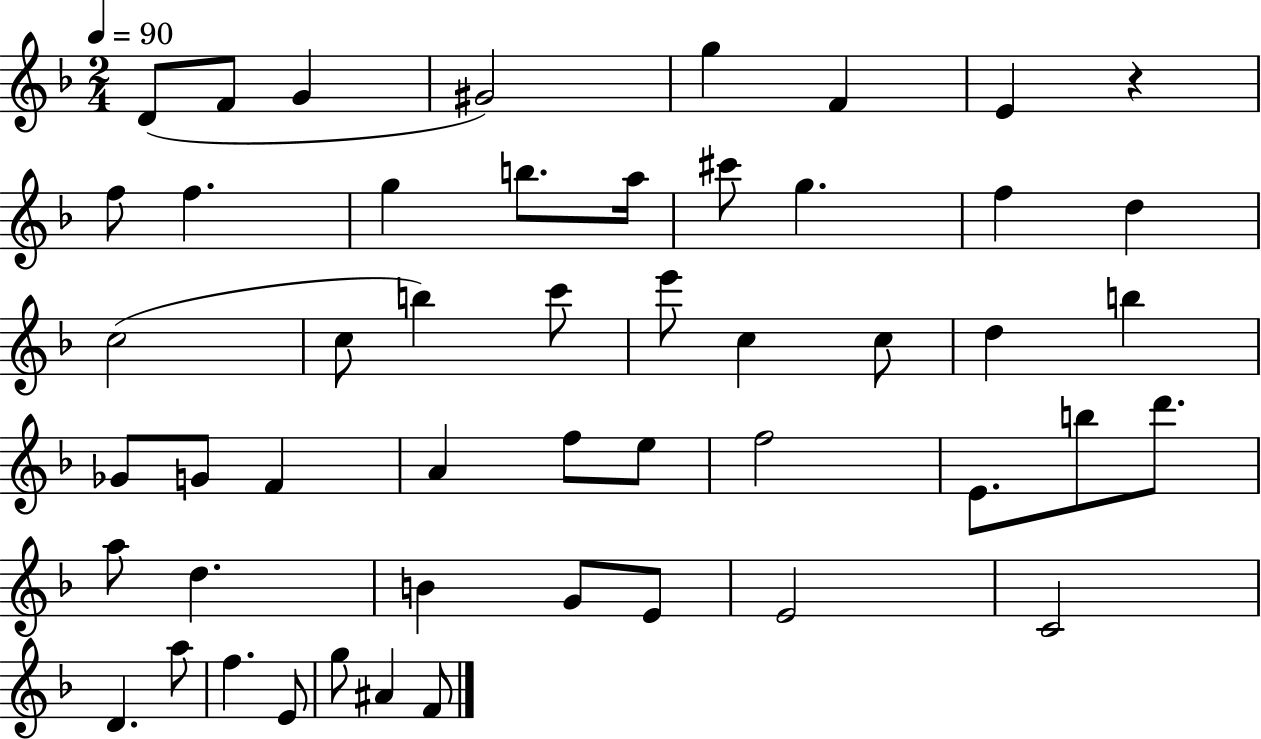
X:1
T:
M:2/4
L:1/8
Q:1/4=90
K:F
(D F G2 | ^G4) | g2 F2 | E2 z2 |
f f3 | g2 =b3/2 a/2 | ^c' g3 | f2 d2 |
(c4 | c =b2) c' | e' c2 c | d2 =b2 |
_G =G F2 | A2 f e | f4 | E3/2 =b d'3/2 |
a d3 | =B2 G E | E4 | C4 |
D3 a | f3 E | g ^A2 F |]